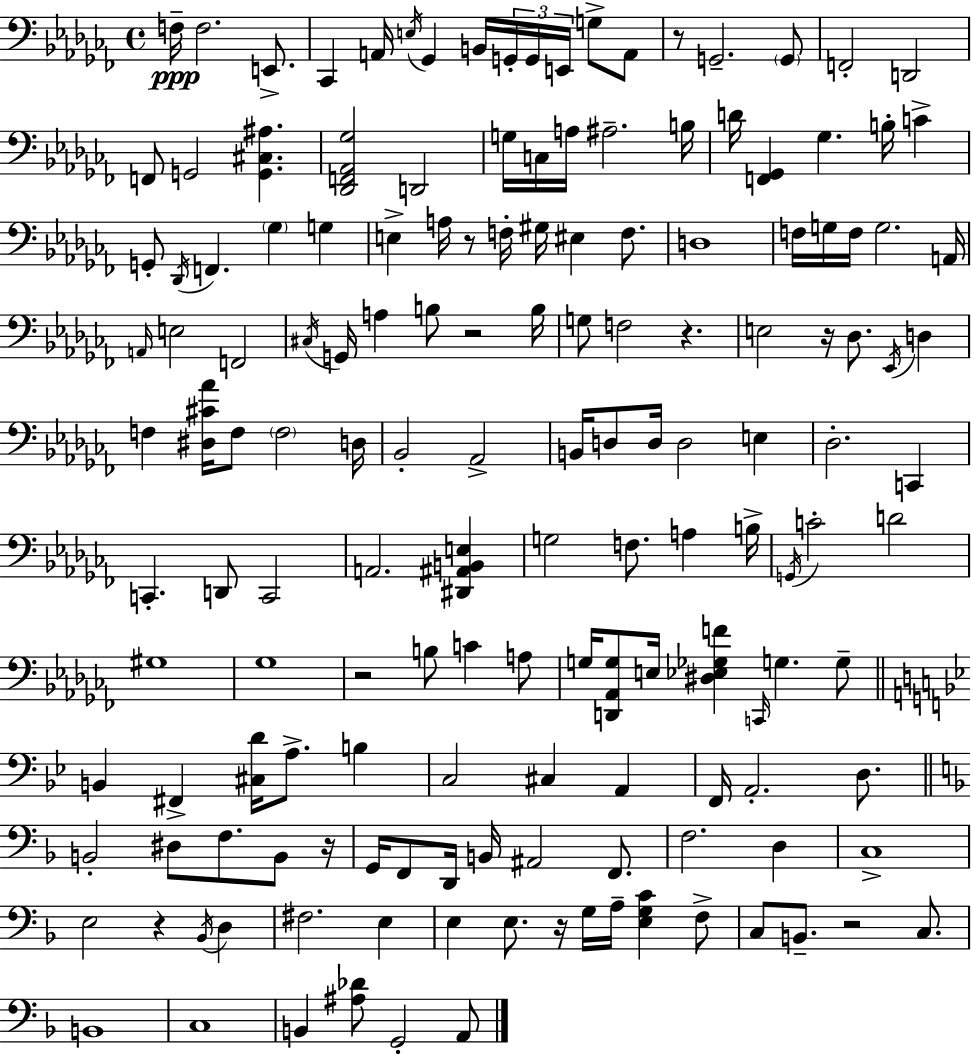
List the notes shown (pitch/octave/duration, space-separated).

F3/s F3/h. E2/e. Cb2/q A2/s {E3/s} Gb2/q B2/s 3(G2/s G2/s E2/s) G3/e A2/e R/e G2/h. G2/e F2/h D2/h F2/e G2/h [G2,C#3,A#3]/q. [Db2,F2,Ab2,Gb3]/h D2/h G3/s C3/s A3/s A#3/h. B3/s D4/s [F2,Gb2]/q Gb3/q. B3/s C4/q G2/e {Db2/s} F2/q. Gb3/q G3/q E3/q A3/s R/e F3/s G#3/s E#3/q F3/e. D3/w F3/s G3/s F3/s G3/h. A2/s {A2/s} E3/h F2/h {C#3/s} G2/s A3/q B3/e R/h B3/s G3/e F3/h R/q. E3/h R/s Db3/e. {Eb2/s} D3/q F3/q [D#3,C#4,Ab4]/s F3/e F3/h D3/s Bb2/h Ab2/h B2/s D3/e D3/s D3/h E3/q Db3/h. C2/q C2/q. D2/e C2/h A2/h. [D#2,A#2,B2,E3]/q G3/h F3/e. A3/q B3/s {G2/s} C4/h D4/h G#3/w Gb3/w R/h B3/e C4/q A3/e G3/s [D2,Ab2,G3]/e E3/s [D#3,Eb3,Gb3,F4]/q {C2/s} G3/q. G3/e B2/q F#2/q [C#3,D4]/s A3/e. B3/q C3/h C#3/q A2/q F2/s A2/h. D3/e. B2/h D#3/e F3/e. B2/e R/s G2/s F2/e D2/s B2/s A#2/h F2/e. F3/h. D3/q C3/w E3/h R/q {Bb2/s} D3/q F#3/h. E3/q E3/q E3/e. R/s G3/s A3/s [E3,G3,C4]/q F3/e C3/e B2/e. R/h C3/e. B2/w C3/w B2/q [A#3,Db4]/e G2/h A2/e